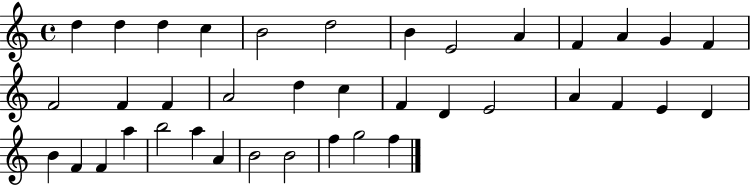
{
  \clef treble
  \time 4/4
  \defaultTimeSignature
  \key c \major
  d''4 d''4 d''4 c''4 | b'2 d''2 | b'4 e'2 a'4 | f'4 a'4 g'4 f'4 | \break f'2 f'4 f'4 | a'2 d''4 c''4 | f'4 d'4 e'2 | a'4 f'4 e'4 d'4 | \break b'4 f'4 f'4 a''4 | b''2 a''4 a'4 | b'2 b'2 | f''4 g''2 f''4 | \break \bar "|."
}